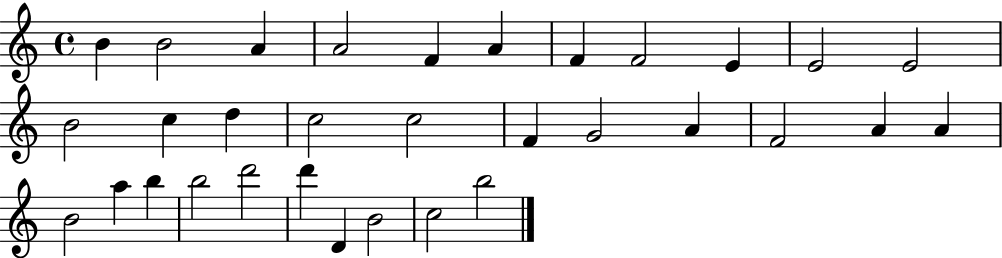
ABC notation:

X:1
T:
M:C
L:1/8
K:C
B2 B4 A2 | A4 F2 A2 | F2 F4 E2 | E4 E4 |
B4 c2 d2 | c4 c4 | F2 G4 A2 | F4 A2 A2 |
B4 a2 b2 | b4 d'4 | d'2 D2 B4 | c4 b4 |]